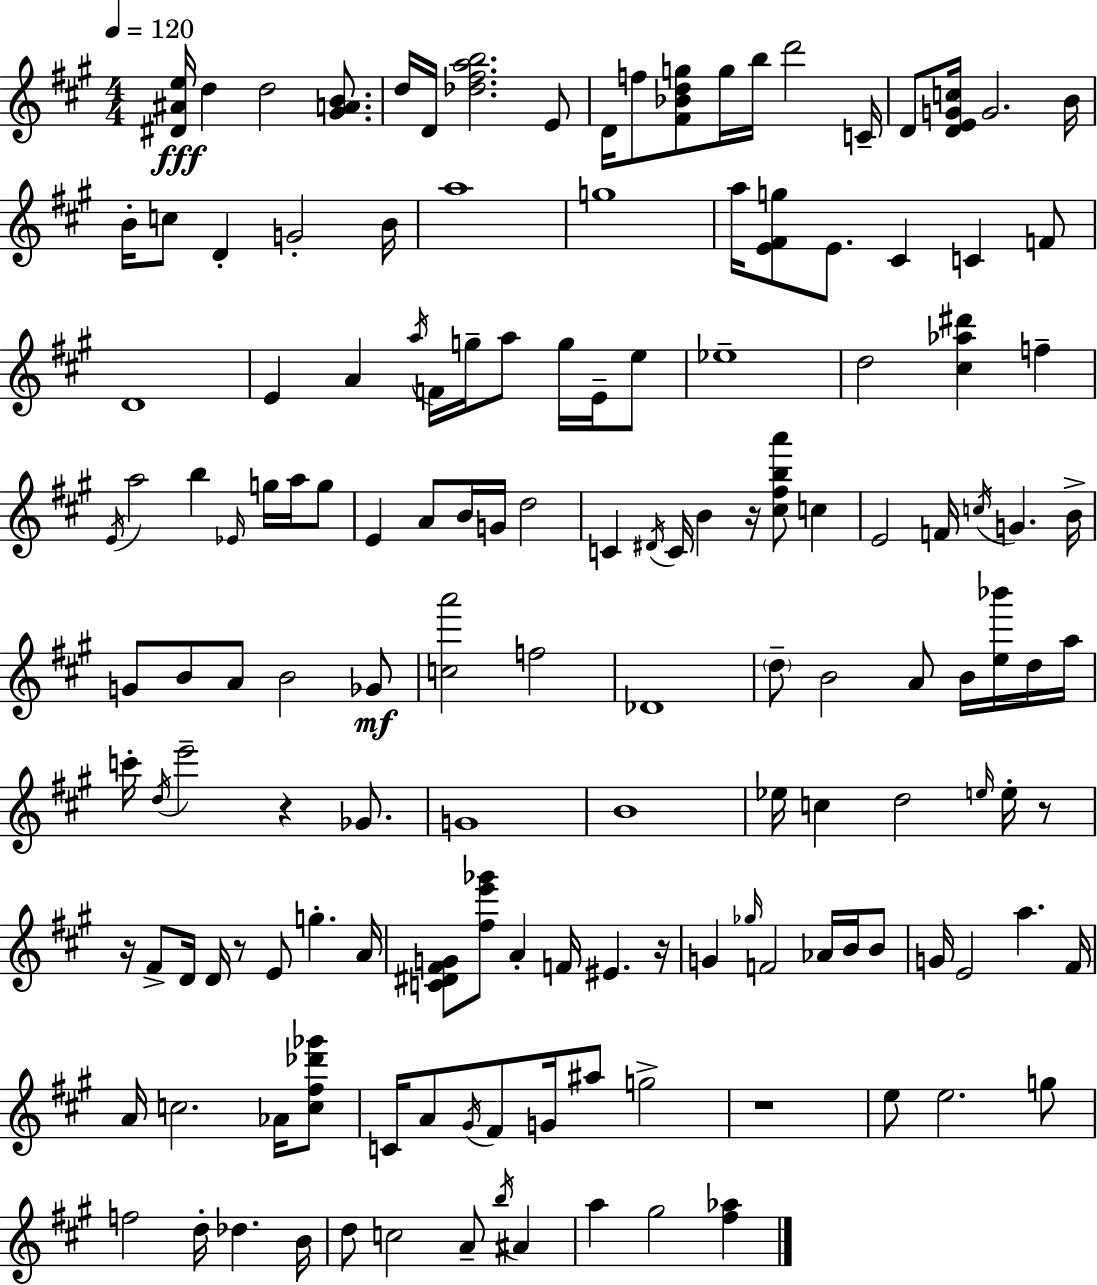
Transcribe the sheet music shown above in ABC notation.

X:1
T:
M:4/4
L:1/8
Q:1/4=120
K:A
!fff![^D^Ae]/2 =d2 =d4 [G=AB]3/2 | d/2 D/2 [_dfab]6 E | D/2 =f [^F_Bd=g] =g/2 =b/2 d'4 !tenuto!=C/2 | D [DE=G=c]/2 =G6 B/2 |
.B/2 =c .D2 .=G4 B/2 | a8 | =g8 | a/2 [EF=g] E3/2 C2 =C2 =F |
D8 | E2 A2 {/a/2} =F/2 !tenuto!=g/2 a =g/2 !tenuto!E/2 e | !tenuto!_e8 | d4 [c_a^d']2 !tenuto!=f2 |
{/E/2} a4 b2 {_E/2} =g/2 a/2 =g | E2 A B/2 =G/2 d4 | =C2 {/^D/2} =C/2 B2 z/2 [^cfba'] =c2 | E4 =F/2 {/=c/2} =G3 !accent!B/2 |
=G B A B4 !mf!_G | [=ca']4 =f4 | _D8 | !tenuto!d B4 A B/2 [e_b']/2 d/2 a/2 |
.=c'/2 {/d/2} !tenuto!e'4 z2 _G3/2 | =G8 | B8 | _e/2 =c2 d4 {=e/2} .=e/2 z |
z/2 !accent!F D/2 D/2 z E .=g3 A/2 | [=C^DF=G] [fe'_g'] .A2 =F/2 ^E3 z/2 | =G2 {_g/2} =F4 _A/2 B/2 B | =G/2 E4 a3 F/2 |
A/2 =c6 _A/2 [=cf_d'_g'] | =C/2 A {/G/2} F =G/2 ^a !accent!=g4 | z8 | e e6 =g |
=f4 .d/2 _d3 B/2 | d =c4 !tenuto!A {/b/2} ^A2 | a2 g4 [f_a]2 |]